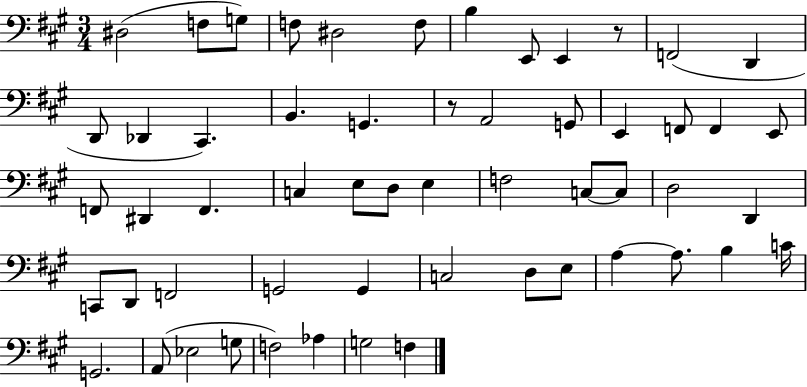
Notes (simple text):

D#3/h F3/e G3/e F3/e D#3/h F3/e B3/q E2/e E2/q R/e F2/h D2/q D2/e Db2/q C#2/q. B2/q. G2/q. R/e A2/h G2/e E2/q F2/e F2/q E2/e F2/e D#2/q F2/q. C3/q E3/e D3/e E3/q F3/h C3/e C3/e D3/h D2/q C2/e D2/e F2/h G2/h G2/q C3/h D3/e E3/e A3/q A3/e. B3/q C4/s G2/h. A2/e Eb3/h G3/e F3/h Ab3/q G3/h F3/q